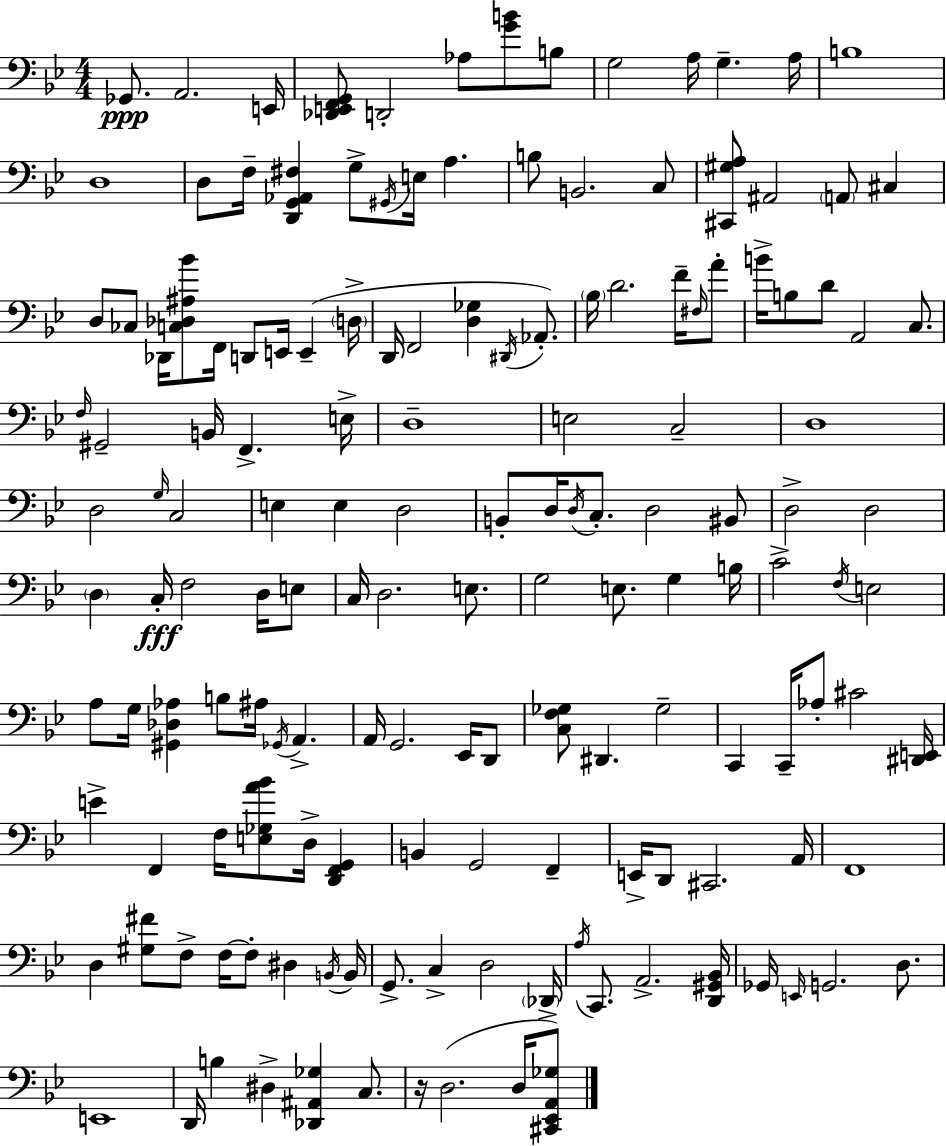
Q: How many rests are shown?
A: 1